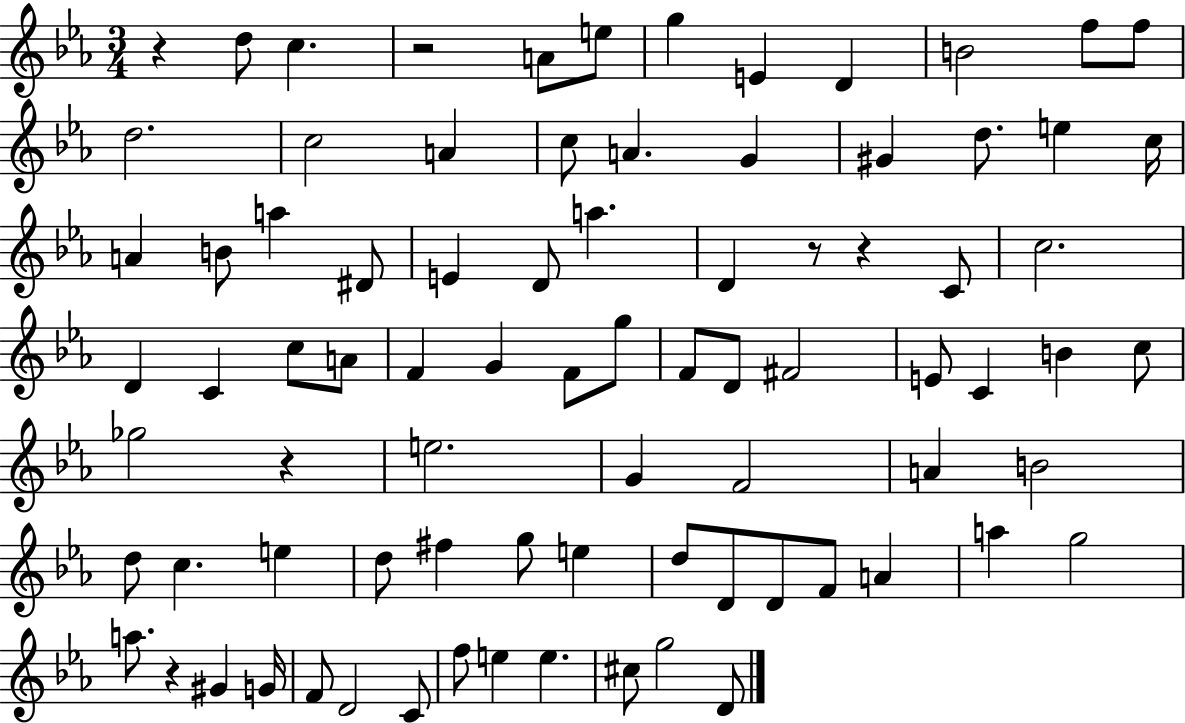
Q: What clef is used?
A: treble